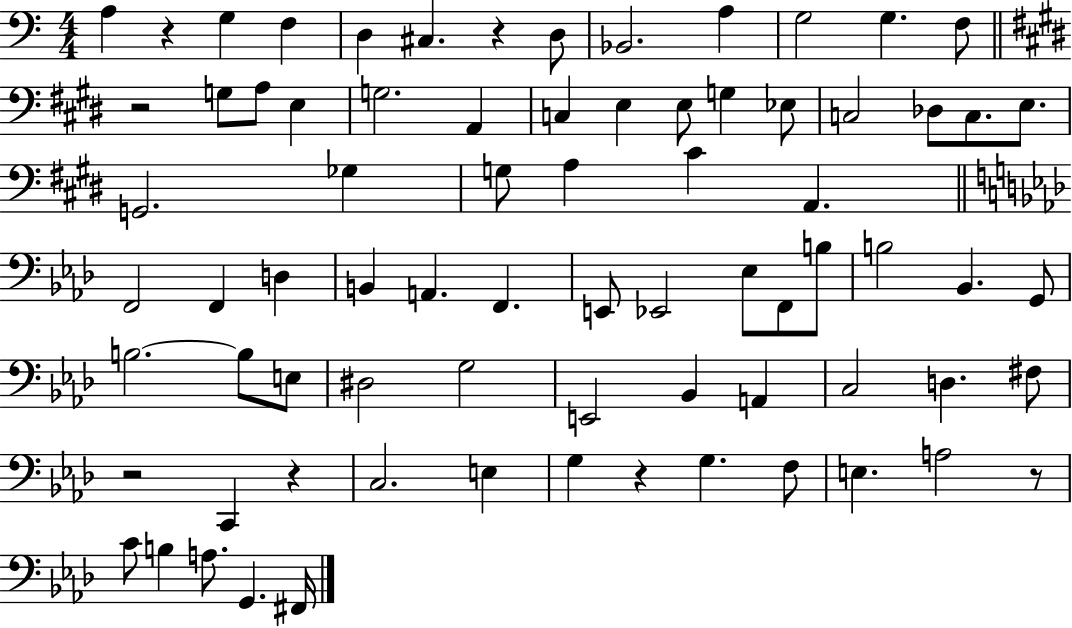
A3/q R/q G3/q F3/q D3/q C#3/q. R/q D3/e Bb2/h. A3/q G3/h G3/q. F3/e R/h G3/e A3/e E3/q G3/h. A2/q C3/q E3/q E3/e G3/q Eb3/e C3/h Db3/e C3/e. E3/e. G2/h. Gb3/q G3/e A3/q C#4/q A2/q. F2/h F2/q D3/q B2/q A2/q. F2/q. E2/e Eb2/h Eb3/e F2/e B3/e B3/h Bb2/q. G2/e B3/h. B3/e E3/e D#3/h G3/h E2/h Bb2/q A2/q C3/h D3/q. F#3/e R/h C2/q R/q C3/h. E3/q G3/q R/q G3/q. F3/e E3/q. A3/h R/e C4/e B3/q A3/e. G2/q. F#2/s